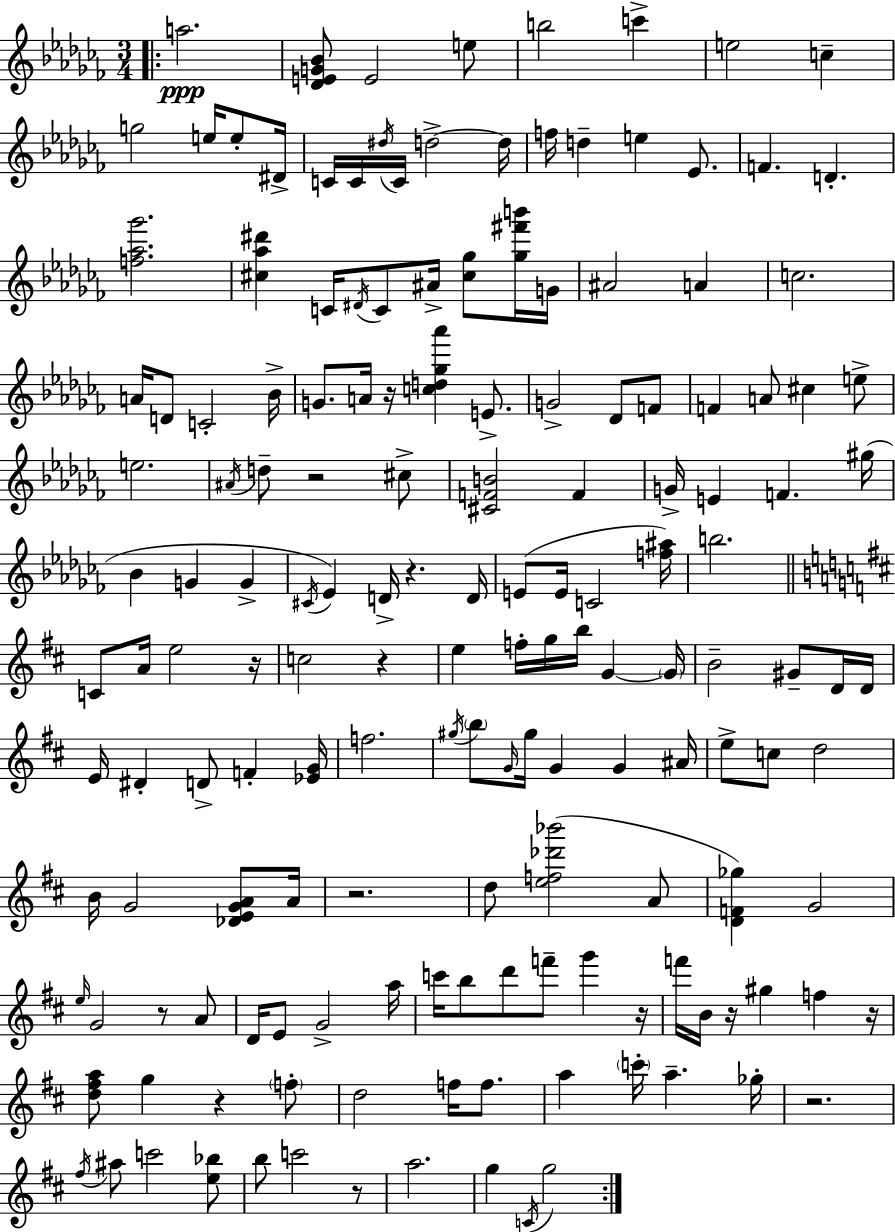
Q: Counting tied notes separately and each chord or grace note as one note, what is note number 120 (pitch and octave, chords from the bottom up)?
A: C6